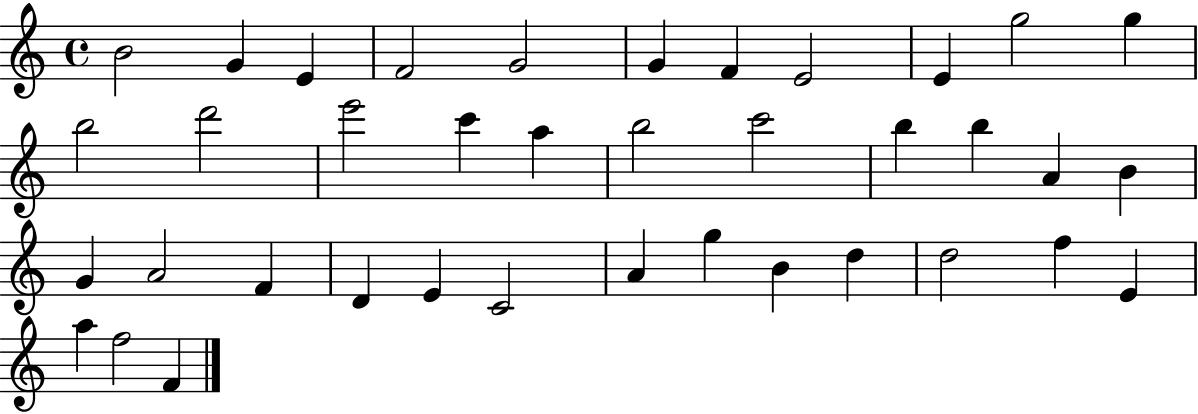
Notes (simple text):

B4/h G4/q E4/q F4/h G4/h G4/q F4/q E4/h E4/q G5/h G5/q B5/h D6/h E6/h C6/q A5/q B5/h C6/h B5/q B5/q A4/q B4/q G4/q A4/h F4/q D4/q E4/q C4/h A4/q G5/q B4/q D5/q D5/h F5/q E4/q A5/q F5/h F4/q